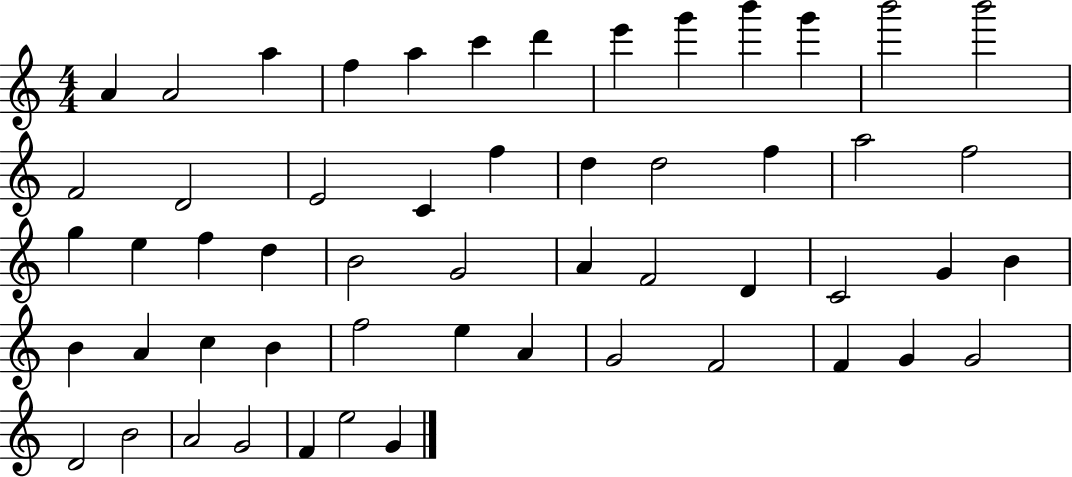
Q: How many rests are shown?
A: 0